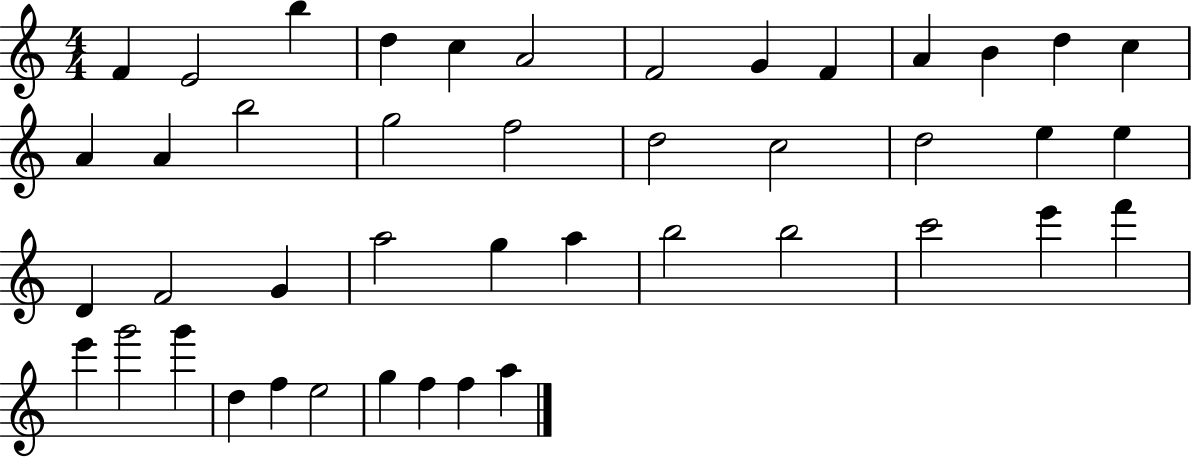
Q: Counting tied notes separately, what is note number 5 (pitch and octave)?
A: C5